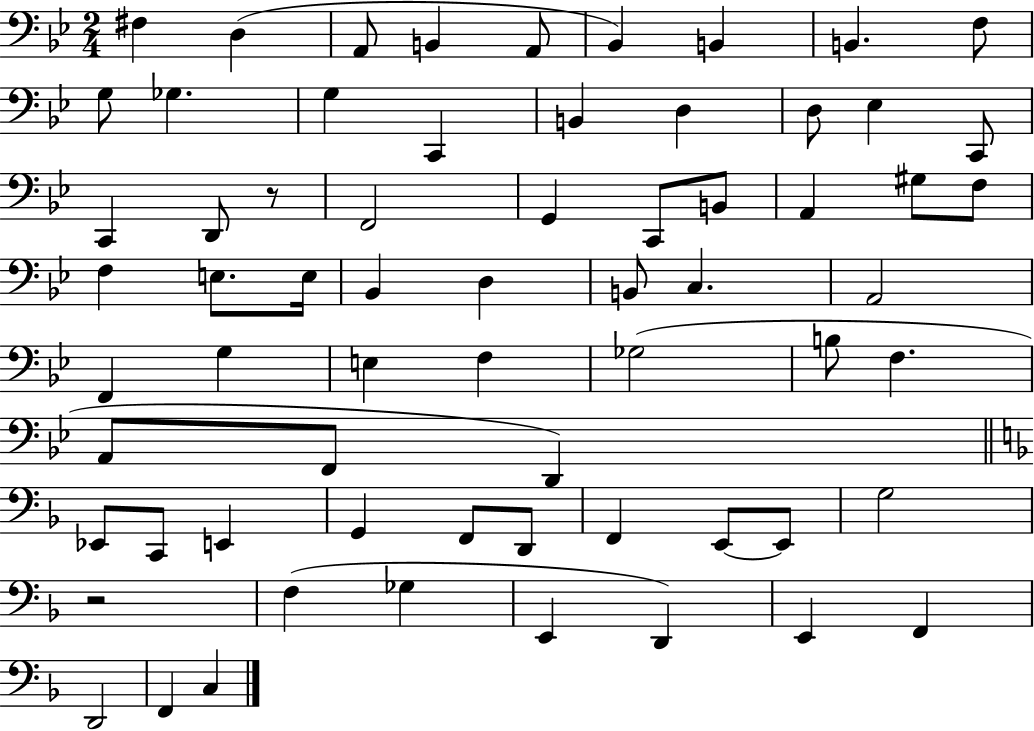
X:1
T:
M:2/4
L:1/8
K:Bb clef=bass
^F,2 (D,2 | A,, =B,,2 A,, | B,,2) =B,,2 | =B,,3 F, |
G, _G,3 | G,2 C,,2 | =B,,2 D,2 | D, E,2 C,, |
C,,2 D,, z | F,,4 | G,,2 C,, =B,, | A,,2 ^G, F, |
F,2 =E,3/2 =E,/2 | B,,2 D,2 | =B,, C,3 | A,,4 |
F,,2 G,2 | =E,2 F,2 | (_G,4 | =B, F,3 |
A,, F,, D,,2) ||
K:Dm clef=bass
_E,, C,, =E,,2 | G,,2 F,, D,, | F,,2 E,,- E,, | G,4 |
z4 | (F,2 _G,2 | E,,2 D,,2) | E,,2 F,,2 |
D,,4 | F,,2 C,2 |]